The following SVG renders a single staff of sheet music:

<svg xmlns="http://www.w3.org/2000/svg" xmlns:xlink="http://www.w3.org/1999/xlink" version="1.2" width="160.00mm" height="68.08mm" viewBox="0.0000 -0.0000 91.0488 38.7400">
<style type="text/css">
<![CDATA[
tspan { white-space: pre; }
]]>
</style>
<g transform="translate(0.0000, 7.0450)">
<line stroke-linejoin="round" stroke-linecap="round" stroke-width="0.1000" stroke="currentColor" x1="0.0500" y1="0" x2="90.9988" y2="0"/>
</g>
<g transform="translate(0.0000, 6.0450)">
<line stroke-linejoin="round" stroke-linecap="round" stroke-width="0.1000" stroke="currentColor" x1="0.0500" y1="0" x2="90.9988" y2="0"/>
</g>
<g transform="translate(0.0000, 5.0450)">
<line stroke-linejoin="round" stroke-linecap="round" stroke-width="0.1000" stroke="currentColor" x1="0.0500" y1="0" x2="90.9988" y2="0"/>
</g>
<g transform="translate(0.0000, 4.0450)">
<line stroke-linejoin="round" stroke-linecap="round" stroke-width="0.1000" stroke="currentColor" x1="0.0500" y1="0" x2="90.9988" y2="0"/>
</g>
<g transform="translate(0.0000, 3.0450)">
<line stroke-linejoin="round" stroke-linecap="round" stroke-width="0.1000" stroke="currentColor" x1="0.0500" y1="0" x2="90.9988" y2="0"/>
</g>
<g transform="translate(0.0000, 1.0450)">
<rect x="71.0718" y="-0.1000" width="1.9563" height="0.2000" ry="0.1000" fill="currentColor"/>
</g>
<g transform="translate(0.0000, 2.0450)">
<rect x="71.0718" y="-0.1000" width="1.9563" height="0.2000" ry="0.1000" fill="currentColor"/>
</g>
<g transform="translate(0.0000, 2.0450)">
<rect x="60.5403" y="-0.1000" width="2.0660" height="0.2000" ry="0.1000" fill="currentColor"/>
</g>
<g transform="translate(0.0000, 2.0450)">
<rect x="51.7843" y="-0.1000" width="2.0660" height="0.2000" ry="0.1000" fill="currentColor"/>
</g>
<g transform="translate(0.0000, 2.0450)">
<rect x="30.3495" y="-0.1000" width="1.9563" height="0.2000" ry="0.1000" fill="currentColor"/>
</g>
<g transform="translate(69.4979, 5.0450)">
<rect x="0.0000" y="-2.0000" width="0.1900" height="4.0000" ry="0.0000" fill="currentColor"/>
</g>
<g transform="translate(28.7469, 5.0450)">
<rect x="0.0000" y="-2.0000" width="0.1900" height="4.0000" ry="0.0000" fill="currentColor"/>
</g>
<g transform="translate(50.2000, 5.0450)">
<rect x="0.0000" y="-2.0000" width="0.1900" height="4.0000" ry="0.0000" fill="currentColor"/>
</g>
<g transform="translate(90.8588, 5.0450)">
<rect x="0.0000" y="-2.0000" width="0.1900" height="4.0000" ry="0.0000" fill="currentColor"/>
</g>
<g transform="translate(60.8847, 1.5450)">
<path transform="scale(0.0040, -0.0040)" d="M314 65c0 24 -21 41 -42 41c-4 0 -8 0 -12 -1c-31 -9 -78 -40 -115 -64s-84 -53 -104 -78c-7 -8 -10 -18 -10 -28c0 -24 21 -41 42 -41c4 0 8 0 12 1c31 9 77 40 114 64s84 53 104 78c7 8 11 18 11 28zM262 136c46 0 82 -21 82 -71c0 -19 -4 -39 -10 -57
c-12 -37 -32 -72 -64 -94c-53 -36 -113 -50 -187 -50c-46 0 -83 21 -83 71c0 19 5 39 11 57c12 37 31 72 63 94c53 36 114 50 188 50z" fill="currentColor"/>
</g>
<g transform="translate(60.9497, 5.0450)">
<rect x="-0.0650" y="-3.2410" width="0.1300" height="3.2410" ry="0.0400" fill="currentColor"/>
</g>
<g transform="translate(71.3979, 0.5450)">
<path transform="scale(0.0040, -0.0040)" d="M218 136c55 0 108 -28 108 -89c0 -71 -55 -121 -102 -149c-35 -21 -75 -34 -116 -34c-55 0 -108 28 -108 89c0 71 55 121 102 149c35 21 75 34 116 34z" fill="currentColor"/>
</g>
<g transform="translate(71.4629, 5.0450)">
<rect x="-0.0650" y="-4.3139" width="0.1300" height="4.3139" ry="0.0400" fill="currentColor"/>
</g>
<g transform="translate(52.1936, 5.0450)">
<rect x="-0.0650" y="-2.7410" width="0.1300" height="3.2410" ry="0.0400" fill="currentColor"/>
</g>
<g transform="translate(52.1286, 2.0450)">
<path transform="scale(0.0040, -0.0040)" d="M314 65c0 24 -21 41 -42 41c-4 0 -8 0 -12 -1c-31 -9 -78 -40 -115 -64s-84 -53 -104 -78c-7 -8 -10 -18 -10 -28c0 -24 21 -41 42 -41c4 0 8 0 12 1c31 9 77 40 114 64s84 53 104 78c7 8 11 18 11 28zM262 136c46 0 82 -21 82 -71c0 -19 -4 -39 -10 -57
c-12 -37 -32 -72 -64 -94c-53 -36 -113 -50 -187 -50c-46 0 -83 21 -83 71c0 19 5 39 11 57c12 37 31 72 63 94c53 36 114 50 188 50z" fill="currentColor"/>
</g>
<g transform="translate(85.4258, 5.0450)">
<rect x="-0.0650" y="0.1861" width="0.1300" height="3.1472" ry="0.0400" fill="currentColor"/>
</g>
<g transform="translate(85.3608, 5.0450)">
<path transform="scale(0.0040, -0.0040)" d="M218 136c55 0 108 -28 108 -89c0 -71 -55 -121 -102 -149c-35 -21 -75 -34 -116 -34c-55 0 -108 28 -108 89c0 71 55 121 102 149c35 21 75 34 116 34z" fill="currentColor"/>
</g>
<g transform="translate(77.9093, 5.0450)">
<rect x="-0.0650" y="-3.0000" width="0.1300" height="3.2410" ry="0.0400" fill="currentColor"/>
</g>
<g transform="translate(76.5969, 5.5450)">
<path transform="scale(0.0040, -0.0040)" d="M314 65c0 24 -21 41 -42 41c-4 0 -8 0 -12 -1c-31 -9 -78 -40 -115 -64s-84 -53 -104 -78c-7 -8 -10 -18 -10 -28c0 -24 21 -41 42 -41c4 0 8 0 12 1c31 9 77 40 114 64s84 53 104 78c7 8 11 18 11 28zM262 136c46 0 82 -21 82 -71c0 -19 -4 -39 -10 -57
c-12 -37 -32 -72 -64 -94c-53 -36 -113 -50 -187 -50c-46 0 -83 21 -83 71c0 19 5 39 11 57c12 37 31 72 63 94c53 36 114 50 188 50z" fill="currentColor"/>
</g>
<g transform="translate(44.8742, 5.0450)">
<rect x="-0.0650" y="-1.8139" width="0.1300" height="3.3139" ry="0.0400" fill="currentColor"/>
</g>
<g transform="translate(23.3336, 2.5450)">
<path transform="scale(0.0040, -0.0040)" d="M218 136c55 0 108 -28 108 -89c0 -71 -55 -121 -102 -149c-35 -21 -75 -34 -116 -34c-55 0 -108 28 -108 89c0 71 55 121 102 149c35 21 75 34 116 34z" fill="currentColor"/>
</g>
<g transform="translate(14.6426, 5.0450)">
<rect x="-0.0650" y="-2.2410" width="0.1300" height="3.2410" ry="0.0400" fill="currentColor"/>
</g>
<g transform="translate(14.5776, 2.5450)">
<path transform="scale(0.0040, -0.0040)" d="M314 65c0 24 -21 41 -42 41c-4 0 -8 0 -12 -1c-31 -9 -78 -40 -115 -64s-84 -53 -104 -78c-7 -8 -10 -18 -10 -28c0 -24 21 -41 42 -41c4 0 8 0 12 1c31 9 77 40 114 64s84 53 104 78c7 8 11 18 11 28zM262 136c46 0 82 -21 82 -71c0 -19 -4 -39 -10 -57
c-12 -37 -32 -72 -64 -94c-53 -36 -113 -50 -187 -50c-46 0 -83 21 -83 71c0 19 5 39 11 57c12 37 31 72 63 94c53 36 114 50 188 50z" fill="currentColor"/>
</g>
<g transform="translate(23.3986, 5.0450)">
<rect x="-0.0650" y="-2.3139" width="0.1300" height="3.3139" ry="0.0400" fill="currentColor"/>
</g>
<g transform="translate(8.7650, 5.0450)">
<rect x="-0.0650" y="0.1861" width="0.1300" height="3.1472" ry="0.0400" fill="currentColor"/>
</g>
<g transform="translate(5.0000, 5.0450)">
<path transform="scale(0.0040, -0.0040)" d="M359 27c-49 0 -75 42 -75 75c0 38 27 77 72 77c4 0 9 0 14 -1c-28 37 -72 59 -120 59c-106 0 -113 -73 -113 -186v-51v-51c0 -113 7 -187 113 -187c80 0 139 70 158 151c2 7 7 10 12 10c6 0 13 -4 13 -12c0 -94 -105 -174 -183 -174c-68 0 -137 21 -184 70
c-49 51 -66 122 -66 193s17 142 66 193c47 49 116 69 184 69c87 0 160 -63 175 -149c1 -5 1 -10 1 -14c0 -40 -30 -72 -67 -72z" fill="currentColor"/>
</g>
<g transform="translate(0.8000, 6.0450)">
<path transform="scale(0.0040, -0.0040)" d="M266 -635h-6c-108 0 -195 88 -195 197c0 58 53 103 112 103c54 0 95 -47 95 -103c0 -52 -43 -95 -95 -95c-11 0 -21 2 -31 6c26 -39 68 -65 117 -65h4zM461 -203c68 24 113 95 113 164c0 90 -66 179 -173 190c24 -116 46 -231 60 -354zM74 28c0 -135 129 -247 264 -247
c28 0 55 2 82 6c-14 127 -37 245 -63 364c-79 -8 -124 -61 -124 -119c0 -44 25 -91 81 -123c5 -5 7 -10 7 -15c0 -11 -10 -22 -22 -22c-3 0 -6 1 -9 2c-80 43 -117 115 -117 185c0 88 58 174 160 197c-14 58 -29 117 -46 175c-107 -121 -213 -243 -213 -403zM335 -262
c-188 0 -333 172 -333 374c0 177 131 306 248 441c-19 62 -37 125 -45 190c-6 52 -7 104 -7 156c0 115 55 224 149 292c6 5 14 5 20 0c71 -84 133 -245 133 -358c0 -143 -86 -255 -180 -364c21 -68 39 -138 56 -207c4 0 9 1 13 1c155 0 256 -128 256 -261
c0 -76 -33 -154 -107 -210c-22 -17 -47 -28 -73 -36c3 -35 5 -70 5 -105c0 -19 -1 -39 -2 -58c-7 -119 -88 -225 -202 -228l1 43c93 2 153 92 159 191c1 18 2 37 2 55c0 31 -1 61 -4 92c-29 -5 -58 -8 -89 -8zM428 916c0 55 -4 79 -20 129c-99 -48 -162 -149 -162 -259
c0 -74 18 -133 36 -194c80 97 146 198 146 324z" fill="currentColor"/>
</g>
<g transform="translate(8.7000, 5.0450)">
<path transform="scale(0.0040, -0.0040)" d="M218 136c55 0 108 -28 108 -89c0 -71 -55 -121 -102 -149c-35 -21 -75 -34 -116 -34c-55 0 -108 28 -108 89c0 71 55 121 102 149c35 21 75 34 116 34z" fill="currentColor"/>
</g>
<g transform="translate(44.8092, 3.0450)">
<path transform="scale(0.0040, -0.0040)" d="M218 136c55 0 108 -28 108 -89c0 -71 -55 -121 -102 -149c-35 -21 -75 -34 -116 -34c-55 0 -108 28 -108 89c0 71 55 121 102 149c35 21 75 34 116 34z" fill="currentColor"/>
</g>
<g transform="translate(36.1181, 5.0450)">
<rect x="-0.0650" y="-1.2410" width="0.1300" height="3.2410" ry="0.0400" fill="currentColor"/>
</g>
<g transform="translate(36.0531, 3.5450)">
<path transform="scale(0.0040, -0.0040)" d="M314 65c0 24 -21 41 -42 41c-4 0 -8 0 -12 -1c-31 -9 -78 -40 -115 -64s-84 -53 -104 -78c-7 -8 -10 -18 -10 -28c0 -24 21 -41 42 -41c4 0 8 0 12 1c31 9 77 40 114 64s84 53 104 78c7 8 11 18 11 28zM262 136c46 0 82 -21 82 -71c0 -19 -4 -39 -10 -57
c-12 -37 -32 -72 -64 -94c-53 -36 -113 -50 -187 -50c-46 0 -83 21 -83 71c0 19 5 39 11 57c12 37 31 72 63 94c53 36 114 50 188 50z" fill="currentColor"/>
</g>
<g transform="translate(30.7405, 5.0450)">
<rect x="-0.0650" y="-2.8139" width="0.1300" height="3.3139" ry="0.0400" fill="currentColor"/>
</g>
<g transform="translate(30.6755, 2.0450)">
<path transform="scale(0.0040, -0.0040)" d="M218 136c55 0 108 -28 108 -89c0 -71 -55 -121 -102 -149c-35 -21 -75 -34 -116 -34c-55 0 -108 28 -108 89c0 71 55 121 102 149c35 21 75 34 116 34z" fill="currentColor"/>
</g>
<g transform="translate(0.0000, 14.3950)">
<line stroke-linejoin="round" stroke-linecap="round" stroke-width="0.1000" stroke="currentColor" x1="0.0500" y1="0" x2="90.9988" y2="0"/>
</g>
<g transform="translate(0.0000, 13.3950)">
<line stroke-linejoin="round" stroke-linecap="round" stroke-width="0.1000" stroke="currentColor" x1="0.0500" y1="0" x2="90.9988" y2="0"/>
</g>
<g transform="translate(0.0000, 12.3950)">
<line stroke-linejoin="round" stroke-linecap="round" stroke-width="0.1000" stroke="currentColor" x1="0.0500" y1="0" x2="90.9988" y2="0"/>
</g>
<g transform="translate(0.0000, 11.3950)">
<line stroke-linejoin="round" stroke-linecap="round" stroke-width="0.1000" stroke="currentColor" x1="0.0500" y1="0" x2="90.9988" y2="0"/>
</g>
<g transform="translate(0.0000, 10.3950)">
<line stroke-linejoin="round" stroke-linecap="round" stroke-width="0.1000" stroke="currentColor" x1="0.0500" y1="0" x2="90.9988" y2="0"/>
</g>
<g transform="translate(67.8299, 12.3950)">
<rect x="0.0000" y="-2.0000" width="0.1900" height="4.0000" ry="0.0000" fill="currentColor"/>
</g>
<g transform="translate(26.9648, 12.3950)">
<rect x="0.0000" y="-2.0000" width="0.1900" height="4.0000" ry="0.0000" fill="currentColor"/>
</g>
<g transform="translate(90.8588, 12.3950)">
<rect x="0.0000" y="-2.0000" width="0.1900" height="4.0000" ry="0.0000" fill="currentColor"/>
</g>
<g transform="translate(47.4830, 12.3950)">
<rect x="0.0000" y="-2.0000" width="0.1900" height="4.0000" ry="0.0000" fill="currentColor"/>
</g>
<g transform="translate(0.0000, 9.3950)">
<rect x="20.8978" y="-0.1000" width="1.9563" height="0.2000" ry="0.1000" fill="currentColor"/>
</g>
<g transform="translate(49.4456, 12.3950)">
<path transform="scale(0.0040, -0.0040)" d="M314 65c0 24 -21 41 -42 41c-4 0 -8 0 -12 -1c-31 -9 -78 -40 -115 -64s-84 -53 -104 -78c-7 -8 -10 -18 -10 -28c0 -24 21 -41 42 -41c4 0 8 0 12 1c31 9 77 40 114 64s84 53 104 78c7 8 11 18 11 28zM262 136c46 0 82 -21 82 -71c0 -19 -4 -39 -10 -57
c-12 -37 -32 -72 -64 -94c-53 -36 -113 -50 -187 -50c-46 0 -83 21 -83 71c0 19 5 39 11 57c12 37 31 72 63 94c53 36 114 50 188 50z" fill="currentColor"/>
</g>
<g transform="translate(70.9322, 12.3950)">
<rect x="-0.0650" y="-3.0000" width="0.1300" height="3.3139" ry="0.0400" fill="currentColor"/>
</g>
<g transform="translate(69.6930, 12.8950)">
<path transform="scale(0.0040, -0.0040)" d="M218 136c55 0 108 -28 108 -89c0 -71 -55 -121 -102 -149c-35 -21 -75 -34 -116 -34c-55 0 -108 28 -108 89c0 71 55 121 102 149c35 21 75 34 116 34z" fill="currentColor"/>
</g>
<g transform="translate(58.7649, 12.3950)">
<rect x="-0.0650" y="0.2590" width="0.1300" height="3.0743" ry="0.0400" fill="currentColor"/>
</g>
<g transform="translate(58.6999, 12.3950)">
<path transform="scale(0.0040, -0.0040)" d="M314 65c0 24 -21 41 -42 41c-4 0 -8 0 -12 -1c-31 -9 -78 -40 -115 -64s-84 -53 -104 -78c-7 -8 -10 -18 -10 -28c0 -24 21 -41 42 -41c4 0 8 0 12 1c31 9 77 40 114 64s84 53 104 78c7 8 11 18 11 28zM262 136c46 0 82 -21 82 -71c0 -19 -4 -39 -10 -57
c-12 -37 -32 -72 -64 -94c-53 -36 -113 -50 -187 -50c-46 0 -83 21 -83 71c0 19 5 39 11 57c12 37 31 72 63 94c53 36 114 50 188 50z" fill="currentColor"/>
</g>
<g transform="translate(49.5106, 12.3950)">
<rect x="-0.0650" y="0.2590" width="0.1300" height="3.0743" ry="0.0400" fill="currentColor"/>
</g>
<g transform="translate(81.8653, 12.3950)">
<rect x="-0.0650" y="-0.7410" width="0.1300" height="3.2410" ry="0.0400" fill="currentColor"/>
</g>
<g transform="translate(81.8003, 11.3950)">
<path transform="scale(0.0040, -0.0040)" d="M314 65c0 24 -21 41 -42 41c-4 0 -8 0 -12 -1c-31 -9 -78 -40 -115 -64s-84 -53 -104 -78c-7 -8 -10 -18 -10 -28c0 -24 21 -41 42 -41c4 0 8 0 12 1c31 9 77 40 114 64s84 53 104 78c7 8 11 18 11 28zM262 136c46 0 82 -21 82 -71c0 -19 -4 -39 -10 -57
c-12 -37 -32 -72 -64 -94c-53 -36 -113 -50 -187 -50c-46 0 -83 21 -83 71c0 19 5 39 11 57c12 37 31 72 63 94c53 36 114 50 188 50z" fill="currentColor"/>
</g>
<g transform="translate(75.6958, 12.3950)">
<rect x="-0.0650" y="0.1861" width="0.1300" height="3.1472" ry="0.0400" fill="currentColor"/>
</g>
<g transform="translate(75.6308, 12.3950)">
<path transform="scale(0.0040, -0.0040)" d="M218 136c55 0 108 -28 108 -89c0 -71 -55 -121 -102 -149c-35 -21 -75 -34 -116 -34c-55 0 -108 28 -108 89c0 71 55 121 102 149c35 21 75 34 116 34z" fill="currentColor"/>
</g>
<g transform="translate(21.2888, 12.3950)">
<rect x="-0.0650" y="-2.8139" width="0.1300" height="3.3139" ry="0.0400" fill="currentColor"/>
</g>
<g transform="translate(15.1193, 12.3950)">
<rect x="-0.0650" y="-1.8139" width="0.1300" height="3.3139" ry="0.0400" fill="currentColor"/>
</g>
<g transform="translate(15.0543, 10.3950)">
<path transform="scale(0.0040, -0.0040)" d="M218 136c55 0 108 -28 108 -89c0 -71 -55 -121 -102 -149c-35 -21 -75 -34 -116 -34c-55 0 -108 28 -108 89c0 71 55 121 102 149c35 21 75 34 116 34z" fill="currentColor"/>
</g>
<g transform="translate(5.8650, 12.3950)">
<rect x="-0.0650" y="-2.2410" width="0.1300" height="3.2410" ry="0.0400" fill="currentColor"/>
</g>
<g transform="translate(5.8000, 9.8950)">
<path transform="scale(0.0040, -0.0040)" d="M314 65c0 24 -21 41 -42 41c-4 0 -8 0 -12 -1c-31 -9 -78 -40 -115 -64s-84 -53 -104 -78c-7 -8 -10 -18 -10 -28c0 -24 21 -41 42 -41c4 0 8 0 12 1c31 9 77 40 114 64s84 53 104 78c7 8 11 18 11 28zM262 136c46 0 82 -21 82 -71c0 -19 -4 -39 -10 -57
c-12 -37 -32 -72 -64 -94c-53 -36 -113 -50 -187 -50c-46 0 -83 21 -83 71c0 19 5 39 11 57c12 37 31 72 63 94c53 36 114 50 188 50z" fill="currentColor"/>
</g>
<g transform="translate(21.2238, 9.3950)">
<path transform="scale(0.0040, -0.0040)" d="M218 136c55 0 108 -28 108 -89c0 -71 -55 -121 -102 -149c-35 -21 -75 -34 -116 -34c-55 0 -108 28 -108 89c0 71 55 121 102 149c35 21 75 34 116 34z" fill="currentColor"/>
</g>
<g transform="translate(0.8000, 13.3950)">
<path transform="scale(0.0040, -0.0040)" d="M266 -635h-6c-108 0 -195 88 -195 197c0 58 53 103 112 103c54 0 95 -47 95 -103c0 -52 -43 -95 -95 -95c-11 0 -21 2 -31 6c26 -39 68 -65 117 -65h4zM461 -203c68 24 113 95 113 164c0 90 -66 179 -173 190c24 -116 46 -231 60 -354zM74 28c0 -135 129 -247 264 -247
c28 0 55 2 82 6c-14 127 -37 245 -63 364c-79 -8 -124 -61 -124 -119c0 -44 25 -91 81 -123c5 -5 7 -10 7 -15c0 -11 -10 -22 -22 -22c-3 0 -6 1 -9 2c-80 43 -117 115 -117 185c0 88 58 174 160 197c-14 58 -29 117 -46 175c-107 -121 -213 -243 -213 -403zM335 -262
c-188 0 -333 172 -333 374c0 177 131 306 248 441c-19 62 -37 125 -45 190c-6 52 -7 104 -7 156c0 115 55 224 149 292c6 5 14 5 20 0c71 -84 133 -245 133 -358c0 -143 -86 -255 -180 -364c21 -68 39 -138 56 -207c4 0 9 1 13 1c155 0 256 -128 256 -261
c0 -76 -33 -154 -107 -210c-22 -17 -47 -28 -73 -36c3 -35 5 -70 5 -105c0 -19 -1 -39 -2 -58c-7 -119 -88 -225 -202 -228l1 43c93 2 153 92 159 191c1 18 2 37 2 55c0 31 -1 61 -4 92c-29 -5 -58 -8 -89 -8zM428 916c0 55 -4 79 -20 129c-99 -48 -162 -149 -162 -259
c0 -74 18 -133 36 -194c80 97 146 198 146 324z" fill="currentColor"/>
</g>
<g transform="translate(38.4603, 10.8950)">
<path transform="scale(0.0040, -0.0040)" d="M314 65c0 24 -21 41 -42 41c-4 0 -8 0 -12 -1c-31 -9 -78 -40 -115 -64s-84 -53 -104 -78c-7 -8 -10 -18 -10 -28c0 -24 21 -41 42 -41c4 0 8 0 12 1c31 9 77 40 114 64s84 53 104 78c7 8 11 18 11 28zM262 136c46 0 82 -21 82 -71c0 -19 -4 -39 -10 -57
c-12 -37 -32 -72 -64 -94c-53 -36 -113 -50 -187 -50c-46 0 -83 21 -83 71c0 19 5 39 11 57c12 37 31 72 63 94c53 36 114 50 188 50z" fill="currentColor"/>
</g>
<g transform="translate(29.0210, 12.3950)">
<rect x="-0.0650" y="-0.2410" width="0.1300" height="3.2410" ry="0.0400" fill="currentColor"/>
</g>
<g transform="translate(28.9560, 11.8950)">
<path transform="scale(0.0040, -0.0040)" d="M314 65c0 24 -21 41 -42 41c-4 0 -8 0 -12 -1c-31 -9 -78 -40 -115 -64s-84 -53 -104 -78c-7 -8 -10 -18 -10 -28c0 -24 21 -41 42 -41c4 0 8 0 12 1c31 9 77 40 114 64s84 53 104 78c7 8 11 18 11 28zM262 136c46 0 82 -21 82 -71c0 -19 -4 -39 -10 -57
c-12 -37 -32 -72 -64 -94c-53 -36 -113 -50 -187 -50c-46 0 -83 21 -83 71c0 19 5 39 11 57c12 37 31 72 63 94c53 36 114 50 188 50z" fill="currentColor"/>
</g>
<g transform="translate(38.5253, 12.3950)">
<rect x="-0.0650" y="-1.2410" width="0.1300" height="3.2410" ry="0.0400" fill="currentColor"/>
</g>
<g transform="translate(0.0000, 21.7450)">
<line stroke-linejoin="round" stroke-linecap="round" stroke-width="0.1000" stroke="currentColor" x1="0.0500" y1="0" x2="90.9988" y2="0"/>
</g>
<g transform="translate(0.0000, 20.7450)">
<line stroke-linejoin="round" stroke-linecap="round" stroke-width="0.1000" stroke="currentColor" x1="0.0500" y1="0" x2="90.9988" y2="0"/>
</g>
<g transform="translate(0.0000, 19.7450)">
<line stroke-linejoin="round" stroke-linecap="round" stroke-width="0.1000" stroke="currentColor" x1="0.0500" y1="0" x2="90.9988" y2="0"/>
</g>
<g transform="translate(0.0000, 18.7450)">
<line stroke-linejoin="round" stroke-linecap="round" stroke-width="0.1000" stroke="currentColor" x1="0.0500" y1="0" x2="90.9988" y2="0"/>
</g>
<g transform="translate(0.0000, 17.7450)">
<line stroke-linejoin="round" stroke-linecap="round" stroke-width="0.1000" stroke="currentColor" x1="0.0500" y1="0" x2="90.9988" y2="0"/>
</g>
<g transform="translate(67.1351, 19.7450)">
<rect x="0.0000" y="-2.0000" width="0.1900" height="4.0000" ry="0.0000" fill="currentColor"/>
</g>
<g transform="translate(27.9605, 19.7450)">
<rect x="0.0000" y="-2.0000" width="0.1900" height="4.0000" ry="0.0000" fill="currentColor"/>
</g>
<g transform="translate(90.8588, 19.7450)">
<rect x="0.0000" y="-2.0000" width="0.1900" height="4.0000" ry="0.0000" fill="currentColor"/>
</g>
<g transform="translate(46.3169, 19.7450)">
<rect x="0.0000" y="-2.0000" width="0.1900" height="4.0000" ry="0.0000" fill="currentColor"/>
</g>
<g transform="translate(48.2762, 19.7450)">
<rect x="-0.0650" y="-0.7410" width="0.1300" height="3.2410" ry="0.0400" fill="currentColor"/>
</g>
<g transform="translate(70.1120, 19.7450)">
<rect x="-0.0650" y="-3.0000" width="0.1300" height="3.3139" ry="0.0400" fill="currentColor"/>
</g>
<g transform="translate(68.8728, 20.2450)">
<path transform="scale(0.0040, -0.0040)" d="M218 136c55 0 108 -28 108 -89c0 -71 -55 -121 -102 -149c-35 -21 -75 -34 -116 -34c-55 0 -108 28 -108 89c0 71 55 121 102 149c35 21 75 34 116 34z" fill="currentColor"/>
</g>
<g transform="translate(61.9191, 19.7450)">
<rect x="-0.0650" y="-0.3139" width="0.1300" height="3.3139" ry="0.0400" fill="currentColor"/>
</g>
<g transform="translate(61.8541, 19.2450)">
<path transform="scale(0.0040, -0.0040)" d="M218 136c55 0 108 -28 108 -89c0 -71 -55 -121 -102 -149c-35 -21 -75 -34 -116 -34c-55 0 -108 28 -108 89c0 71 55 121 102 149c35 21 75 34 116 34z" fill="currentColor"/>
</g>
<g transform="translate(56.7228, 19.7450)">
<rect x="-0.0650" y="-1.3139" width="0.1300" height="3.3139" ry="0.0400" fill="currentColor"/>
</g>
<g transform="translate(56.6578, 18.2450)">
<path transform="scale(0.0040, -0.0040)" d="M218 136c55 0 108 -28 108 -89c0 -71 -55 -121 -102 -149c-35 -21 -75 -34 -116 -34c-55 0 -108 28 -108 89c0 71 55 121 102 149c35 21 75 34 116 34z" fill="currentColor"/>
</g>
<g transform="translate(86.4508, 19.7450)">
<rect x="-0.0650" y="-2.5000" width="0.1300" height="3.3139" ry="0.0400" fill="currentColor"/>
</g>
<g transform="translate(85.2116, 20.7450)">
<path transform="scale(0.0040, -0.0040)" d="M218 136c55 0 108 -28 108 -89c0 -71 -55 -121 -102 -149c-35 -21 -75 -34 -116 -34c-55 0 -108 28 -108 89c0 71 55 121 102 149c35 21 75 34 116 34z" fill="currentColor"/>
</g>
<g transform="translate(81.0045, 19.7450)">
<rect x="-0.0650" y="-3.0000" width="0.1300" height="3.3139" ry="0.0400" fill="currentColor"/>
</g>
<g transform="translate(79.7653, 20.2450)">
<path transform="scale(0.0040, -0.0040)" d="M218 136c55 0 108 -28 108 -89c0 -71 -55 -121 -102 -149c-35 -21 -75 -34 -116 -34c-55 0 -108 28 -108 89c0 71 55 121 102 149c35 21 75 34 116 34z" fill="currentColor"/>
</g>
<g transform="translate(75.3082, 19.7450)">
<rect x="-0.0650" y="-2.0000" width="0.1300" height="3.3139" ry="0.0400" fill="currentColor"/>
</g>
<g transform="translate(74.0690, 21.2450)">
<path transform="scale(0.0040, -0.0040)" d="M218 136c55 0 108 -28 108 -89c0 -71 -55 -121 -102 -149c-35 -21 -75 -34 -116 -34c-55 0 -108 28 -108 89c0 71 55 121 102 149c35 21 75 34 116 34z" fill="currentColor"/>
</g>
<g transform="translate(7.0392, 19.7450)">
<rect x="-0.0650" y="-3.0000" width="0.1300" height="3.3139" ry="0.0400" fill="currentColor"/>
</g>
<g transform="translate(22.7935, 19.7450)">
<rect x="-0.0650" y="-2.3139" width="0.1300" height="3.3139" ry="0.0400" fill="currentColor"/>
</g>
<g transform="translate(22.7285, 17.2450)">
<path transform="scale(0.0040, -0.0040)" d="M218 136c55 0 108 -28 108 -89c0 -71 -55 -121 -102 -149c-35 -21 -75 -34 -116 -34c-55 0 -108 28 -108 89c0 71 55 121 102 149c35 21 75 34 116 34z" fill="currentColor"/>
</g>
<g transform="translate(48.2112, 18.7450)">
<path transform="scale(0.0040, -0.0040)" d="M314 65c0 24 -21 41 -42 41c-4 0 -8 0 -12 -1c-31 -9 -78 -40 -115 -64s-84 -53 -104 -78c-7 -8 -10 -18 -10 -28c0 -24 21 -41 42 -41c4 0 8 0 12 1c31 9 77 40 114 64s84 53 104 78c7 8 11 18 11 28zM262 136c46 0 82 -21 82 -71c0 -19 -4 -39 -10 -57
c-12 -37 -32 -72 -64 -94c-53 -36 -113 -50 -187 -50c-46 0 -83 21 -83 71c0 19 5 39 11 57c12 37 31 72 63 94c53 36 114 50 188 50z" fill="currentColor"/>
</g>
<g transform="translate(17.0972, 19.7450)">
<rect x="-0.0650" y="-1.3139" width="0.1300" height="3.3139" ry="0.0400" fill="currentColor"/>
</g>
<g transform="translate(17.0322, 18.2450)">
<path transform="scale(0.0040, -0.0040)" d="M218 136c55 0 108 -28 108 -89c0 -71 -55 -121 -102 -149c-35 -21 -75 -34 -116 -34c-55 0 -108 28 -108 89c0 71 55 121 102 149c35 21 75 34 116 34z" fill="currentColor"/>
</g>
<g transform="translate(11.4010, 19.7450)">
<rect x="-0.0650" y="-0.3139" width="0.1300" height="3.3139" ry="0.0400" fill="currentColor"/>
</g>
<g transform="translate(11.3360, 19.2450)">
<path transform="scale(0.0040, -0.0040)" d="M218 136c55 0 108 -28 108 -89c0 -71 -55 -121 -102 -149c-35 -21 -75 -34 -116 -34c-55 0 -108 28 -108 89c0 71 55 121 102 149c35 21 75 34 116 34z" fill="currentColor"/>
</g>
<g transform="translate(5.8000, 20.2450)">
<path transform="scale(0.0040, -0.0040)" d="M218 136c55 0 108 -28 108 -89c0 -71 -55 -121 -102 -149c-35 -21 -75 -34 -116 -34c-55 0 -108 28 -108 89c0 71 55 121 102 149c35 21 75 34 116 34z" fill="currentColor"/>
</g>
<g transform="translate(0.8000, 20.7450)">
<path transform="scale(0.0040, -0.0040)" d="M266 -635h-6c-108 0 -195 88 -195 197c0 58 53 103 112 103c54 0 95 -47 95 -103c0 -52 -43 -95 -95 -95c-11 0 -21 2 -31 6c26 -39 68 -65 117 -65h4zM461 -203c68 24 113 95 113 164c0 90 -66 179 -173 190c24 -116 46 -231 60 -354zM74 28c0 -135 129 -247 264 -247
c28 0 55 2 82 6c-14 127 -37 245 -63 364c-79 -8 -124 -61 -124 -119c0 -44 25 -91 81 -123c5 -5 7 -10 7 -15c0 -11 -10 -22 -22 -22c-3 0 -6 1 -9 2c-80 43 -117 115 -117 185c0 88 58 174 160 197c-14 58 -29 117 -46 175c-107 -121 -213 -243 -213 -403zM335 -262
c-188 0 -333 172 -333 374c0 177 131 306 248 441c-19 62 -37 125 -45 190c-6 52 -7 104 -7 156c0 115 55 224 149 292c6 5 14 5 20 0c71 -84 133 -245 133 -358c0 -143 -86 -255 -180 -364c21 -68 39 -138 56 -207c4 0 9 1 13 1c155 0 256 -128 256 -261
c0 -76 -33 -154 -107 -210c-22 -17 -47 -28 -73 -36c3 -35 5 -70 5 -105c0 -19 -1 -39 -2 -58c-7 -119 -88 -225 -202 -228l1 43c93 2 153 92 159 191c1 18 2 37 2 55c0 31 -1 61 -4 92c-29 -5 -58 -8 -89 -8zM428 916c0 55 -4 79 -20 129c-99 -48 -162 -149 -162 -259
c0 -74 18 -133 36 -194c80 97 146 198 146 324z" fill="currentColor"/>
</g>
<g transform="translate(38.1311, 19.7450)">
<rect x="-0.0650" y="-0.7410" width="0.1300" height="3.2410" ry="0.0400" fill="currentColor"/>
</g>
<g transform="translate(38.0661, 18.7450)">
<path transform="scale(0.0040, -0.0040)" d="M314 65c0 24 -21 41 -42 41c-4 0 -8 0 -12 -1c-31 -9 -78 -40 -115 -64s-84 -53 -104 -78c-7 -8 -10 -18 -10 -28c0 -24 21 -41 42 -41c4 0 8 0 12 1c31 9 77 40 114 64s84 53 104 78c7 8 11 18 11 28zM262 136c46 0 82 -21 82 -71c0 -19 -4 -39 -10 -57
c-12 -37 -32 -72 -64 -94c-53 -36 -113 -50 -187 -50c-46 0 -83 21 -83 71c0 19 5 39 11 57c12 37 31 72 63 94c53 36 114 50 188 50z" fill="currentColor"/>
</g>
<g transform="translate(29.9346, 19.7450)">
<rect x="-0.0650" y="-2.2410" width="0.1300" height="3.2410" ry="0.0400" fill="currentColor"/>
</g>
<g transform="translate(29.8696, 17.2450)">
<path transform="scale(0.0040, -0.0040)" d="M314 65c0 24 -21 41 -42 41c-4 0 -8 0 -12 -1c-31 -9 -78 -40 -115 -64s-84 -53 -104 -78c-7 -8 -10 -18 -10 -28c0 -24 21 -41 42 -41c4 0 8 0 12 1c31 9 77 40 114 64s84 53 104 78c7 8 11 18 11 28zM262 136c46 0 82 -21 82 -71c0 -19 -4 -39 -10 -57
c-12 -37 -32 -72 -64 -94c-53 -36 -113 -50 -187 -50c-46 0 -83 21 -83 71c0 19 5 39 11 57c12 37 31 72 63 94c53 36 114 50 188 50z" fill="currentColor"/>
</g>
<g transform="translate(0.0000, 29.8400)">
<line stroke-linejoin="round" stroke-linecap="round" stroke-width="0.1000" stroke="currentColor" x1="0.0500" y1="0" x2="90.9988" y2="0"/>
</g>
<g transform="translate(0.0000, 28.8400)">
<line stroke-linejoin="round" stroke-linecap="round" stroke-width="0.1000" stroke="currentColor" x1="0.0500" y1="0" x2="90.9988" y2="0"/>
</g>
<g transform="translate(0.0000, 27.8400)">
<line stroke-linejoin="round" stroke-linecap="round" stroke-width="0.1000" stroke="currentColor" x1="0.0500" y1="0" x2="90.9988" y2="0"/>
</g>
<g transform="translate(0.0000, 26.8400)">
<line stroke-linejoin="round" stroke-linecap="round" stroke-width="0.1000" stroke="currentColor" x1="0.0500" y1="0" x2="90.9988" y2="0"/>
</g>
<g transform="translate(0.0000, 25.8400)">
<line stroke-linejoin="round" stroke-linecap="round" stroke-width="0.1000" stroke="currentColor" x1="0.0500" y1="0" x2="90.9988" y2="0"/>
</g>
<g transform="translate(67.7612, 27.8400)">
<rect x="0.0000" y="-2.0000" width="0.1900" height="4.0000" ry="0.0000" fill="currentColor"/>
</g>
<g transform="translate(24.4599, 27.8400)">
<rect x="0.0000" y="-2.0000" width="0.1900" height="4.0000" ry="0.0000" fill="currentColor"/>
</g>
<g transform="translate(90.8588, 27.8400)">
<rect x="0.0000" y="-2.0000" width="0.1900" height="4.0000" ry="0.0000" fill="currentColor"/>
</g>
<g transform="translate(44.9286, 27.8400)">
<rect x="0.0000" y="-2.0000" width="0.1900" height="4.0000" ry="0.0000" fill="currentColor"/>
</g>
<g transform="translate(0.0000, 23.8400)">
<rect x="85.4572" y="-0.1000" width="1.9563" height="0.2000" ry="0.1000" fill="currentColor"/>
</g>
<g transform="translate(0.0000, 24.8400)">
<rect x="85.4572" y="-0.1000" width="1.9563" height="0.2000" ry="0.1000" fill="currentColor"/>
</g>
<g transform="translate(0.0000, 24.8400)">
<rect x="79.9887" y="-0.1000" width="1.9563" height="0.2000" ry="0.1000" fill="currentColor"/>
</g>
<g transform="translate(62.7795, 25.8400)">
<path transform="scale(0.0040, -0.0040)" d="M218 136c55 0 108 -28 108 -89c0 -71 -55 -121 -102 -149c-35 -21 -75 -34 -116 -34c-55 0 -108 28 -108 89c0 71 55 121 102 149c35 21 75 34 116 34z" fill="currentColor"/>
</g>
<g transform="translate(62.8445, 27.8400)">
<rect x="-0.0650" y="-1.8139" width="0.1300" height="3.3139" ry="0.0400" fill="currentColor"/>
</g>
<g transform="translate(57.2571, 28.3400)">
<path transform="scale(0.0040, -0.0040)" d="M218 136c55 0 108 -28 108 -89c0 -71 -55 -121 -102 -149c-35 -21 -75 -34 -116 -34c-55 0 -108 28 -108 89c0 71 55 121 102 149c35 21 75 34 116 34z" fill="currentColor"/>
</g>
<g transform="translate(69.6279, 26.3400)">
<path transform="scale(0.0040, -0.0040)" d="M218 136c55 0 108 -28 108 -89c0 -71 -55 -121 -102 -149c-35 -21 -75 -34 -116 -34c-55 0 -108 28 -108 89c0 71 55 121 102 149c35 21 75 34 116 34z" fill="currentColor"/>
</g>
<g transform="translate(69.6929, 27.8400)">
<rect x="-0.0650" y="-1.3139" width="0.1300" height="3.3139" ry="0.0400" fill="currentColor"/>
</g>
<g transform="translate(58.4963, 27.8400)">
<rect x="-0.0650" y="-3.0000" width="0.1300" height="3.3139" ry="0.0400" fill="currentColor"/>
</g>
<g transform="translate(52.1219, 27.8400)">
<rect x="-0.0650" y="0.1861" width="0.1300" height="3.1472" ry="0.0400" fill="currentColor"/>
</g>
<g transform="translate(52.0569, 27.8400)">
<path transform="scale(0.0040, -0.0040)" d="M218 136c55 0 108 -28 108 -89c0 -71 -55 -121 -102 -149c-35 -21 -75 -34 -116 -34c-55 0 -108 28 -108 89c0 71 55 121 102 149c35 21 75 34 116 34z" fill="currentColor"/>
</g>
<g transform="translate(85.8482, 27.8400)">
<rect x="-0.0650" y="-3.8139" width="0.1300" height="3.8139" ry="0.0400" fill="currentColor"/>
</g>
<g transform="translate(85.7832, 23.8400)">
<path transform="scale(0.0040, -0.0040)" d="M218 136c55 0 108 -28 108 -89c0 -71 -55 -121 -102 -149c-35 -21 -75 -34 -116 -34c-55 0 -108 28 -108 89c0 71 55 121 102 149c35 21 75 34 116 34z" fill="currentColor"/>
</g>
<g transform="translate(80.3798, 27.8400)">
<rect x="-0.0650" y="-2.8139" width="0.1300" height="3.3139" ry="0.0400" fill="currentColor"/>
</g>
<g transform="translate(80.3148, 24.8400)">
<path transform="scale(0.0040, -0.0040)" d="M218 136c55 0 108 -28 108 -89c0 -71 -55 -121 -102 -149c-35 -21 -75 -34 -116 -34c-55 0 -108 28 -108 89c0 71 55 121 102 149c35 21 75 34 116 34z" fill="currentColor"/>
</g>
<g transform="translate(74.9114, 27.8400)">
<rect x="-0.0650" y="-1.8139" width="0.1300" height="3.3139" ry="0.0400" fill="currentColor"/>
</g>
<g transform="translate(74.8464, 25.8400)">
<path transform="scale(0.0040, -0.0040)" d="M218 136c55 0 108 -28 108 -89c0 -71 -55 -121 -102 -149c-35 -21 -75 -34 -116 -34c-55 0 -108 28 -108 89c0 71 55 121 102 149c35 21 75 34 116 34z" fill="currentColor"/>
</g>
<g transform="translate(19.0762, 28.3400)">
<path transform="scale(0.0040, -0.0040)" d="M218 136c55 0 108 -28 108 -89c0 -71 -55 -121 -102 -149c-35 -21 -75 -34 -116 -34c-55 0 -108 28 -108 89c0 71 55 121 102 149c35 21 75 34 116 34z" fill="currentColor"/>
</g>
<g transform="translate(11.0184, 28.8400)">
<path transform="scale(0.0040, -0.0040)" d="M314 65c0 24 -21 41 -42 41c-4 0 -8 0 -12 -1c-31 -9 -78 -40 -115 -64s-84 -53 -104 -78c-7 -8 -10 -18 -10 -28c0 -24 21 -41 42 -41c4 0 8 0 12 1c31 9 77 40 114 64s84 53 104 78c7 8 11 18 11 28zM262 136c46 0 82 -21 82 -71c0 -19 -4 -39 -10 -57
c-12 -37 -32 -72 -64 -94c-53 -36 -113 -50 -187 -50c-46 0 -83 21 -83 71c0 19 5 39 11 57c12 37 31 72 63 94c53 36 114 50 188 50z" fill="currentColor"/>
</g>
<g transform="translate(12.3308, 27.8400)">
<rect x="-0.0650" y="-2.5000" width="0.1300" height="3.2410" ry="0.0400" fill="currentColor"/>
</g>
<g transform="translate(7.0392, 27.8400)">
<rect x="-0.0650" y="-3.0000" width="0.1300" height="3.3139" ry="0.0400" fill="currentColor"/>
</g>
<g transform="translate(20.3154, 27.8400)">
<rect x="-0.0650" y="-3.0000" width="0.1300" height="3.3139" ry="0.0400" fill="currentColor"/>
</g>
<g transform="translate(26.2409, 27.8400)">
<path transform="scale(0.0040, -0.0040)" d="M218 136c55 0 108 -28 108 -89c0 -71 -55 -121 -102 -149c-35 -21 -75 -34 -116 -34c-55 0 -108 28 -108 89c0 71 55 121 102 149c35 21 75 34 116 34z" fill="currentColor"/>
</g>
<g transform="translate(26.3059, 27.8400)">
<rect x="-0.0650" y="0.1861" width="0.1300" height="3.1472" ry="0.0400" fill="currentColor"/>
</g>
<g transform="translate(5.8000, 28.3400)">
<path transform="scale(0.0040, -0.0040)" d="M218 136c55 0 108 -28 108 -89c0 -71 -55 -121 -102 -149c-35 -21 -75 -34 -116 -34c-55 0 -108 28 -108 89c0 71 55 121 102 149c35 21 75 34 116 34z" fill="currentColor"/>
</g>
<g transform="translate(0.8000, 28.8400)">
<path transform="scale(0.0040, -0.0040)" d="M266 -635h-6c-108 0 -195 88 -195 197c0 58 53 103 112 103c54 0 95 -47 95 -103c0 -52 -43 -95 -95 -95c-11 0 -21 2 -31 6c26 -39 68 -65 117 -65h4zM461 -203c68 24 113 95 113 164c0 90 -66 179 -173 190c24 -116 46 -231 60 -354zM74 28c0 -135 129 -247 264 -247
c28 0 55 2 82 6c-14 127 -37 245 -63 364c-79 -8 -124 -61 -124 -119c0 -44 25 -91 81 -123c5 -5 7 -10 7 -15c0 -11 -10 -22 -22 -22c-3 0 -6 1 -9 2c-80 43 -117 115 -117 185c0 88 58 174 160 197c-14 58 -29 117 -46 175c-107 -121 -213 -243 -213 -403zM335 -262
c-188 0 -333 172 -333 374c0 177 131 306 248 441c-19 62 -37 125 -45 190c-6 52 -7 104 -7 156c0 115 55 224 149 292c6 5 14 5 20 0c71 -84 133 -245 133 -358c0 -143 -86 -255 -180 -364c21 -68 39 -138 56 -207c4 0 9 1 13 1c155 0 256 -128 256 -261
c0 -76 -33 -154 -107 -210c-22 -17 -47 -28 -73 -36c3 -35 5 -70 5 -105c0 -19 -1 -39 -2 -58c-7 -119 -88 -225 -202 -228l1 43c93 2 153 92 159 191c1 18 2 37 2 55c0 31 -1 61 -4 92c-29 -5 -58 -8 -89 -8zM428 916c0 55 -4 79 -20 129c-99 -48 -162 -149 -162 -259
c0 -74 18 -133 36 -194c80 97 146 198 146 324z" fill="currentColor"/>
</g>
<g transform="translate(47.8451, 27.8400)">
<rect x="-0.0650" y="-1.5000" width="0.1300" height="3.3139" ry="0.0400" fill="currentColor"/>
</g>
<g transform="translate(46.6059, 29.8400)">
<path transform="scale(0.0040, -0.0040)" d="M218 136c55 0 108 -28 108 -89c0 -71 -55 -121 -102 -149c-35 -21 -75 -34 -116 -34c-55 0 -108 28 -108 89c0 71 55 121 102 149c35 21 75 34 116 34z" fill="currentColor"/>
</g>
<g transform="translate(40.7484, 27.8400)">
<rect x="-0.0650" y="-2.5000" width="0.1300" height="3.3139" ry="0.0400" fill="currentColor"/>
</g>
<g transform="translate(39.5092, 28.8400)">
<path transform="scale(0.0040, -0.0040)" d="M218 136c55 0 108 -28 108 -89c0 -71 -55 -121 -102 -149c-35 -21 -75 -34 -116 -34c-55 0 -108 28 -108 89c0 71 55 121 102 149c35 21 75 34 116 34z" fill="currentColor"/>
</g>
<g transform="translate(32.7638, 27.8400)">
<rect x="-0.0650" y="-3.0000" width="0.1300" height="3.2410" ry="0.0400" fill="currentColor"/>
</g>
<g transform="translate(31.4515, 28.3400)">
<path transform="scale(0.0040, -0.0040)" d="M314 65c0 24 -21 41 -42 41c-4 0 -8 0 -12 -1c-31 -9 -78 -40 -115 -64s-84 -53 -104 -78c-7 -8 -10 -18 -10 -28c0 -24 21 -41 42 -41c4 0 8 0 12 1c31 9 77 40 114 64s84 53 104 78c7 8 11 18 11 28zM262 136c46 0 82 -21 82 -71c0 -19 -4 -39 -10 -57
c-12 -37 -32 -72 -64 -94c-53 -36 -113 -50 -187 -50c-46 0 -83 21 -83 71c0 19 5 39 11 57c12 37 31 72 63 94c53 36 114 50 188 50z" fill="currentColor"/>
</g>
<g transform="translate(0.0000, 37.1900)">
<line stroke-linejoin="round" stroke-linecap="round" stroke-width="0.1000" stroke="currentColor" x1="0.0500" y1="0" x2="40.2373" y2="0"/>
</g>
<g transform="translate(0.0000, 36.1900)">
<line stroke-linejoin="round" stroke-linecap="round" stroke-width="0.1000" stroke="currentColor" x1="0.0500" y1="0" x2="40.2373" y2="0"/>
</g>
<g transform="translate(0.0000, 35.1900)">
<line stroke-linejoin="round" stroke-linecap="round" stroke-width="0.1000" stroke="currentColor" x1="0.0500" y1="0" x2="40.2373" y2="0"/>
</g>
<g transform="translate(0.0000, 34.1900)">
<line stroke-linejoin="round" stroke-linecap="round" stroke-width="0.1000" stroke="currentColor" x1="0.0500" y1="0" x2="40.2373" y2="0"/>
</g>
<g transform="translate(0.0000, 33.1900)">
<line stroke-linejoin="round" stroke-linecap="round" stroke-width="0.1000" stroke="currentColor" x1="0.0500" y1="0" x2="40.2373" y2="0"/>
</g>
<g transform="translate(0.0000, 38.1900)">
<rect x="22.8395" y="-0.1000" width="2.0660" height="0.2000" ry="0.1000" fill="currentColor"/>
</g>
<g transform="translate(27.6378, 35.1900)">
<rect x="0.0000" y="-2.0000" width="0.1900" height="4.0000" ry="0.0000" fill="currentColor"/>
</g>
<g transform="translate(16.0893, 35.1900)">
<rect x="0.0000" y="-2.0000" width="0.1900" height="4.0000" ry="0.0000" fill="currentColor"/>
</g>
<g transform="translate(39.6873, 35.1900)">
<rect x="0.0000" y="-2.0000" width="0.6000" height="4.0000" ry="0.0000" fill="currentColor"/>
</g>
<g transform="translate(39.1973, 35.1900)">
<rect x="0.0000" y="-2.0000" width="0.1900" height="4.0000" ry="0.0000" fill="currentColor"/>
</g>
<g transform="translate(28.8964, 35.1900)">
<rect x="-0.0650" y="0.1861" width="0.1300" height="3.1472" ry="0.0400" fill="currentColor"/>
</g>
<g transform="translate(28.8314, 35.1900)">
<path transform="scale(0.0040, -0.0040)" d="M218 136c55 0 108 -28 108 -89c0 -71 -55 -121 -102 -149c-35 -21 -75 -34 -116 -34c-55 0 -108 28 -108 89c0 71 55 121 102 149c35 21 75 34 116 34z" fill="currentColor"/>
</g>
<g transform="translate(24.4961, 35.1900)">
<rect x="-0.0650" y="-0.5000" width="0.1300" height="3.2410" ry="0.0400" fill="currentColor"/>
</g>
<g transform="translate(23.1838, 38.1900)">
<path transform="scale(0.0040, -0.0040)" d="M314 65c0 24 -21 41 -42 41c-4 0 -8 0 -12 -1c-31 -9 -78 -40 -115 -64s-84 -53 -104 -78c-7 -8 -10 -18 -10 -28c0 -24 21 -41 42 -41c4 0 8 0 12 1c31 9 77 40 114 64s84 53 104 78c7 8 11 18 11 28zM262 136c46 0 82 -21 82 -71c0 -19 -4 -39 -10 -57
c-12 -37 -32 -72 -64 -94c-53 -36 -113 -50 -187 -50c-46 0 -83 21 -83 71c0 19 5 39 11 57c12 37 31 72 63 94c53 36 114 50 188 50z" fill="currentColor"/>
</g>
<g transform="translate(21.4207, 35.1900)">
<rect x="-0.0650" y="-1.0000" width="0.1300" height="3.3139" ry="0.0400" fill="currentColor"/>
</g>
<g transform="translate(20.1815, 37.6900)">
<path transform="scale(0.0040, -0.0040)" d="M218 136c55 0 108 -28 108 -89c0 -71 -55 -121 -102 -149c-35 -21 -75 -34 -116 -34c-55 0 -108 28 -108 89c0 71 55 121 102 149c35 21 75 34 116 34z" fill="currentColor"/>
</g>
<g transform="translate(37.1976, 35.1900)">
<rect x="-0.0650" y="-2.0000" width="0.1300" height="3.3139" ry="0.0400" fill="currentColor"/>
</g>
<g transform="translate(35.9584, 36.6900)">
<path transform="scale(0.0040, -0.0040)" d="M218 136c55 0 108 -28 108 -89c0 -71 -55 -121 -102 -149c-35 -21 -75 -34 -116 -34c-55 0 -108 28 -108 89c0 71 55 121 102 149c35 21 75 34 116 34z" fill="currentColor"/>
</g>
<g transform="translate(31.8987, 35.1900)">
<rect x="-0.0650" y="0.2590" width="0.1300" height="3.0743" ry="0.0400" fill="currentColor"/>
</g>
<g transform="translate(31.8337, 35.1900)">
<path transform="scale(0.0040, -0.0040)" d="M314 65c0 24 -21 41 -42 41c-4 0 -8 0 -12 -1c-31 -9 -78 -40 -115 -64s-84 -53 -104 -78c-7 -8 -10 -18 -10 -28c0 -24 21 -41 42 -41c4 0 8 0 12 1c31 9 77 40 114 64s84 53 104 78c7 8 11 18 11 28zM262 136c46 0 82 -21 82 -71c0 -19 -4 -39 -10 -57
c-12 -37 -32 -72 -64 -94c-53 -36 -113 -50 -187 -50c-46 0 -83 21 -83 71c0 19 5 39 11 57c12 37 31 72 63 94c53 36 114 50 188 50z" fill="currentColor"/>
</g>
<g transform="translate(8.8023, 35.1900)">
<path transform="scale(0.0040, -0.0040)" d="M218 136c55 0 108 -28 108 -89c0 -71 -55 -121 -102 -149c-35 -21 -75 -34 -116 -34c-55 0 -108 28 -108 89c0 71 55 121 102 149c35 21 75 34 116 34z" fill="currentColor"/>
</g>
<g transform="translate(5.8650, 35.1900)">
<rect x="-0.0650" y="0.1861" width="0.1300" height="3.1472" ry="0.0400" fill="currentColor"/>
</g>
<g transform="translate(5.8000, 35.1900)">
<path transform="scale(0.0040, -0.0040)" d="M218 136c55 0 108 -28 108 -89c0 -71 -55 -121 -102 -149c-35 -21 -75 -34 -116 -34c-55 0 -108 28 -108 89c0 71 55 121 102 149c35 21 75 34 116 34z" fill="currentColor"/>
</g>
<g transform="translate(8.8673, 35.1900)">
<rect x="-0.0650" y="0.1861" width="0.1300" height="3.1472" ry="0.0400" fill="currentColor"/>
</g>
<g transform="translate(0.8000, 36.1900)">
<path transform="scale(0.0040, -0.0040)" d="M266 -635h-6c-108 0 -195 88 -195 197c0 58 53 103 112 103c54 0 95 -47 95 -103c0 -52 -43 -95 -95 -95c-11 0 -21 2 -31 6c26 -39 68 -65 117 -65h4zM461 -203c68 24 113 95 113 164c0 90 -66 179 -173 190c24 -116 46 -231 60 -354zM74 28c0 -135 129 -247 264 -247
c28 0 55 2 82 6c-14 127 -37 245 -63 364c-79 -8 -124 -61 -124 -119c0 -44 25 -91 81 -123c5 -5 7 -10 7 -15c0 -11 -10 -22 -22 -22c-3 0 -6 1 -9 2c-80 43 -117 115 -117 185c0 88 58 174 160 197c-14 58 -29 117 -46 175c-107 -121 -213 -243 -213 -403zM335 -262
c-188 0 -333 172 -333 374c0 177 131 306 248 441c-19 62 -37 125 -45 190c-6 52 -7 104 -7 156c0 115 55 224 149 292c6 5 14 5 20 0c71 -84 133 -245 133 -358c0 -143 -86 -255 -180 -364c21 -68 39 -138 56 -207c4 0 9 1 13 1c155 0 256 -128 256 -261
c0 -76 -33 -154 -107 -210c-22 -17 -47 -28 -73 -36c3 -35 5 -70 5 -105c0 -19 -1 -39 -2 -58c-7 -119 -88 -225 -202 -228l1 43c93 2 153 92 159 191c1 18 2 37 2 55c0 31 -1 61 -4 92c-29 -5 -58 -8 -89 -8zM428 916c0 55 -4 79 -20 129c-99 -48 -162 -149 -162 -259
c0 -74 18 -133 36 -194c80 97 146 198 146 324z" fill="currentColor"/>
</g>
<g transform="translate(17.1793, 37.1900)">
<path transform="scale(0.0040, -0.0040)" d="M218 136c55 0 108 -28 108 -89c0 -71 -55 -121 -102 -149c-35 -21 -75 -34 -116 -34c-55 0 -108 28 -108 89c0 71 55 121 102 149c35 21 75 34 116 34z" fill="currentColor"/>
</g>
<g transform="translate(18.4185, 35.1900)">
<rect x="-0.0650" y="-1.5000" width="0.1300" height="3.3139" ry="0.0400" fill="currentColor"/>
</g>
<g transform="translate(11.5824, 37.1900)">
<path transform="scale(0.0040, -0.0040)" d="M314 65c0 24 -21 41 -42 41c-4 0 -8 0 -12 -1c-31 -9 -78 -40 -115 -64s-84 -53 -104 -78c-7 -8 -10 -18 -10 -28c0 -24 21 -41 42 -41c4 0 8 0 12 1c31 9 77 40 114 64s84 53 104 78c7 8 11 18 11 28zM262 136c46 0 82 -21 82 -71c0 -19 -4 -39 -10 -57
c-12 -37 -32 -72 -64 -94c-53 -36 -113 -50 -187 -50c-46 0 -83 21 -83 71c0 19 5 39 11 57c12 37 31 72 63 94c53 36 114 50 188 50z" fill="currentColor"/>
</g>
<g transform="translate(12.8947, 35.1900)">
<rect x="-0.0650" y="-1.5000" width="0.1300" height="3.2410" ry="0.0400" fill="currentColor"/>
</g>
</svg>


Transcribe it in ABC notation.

X:1
T:
M:C
L:1/8
K:C
B2 g4 g2 | a2 e4 f2 | a4 b4 | d'2 A4 B2 |
g4 f2 a2 | c4 e4 | B4 B4 | A2 B2 d4 |
A2 c2 e2 g2 | g4 d4 | d4 e2 c2 | A2 F2 A2 G2 |
A2 G4 A2 | B2 A4 G2 | E2 B2 A2 f2 | e2 f2 a2 c'2 |
B2 B2 E4 | E2 D2 C4 | B2 B4 F2 |]